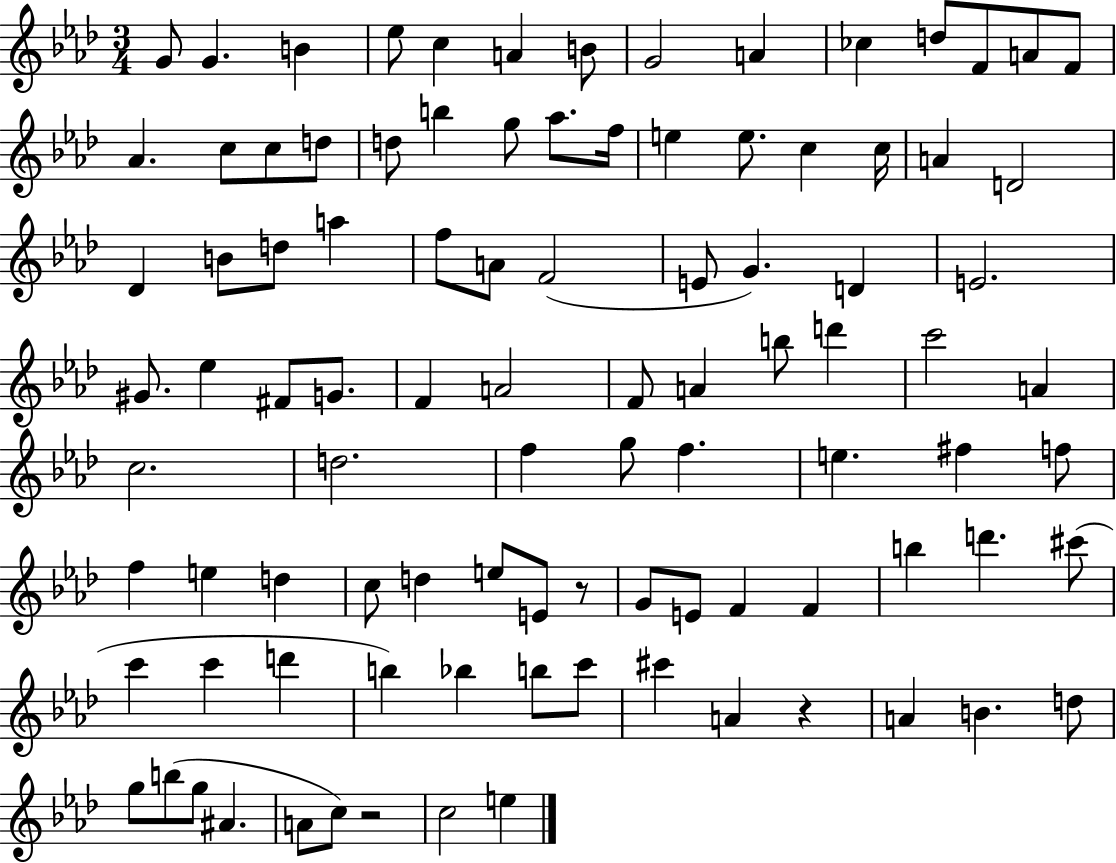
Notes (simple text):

G4/e G4/q. B4/q Eb5/e C5/q A4/q B4/e G4/h A4/q Cb5/q D5/e F4/e A4/e F4/e Ab4/q. C5/e C5/e D5/e D5/e B5/q G5/e Ab5/e. F5/s E5/q E5/e. C5/q C5/s A4/q D4/h Db4/q B4/e D5/e A5/q F5/e A4/e F4/h E4/e G4/q. D4/q E4/h. G#4/e. Eb5/q F#4/e G4/e. F4/q A4/h F4/e A4/q B5/e D6/q C6/h A4/q C5/h. D5/h. F5/q G5/e F5/q. E5/q. F#5/q F5/e F5/q E5/q D5/q C5/e D5/q E5/e E4/e R/e G4/e E4/e F4/q F4/q B5/q D6/q. C#6/e C6/q C6/q D6/q B5/q Bb5/q B5/e C6/e C#6/q A4/q R/q A4/q B4/q. D5/e G5/e B5/e G5/e A#4/q. A4/e C5/e R/h C5/h E5/q